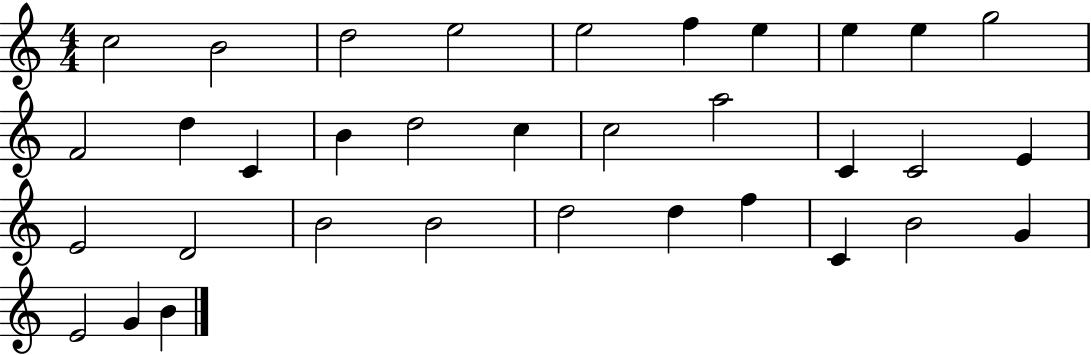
X:1
T:
M:4/4
L:1/8
K:C
c4 B4 | d4 e4 | e4 f2 e2 | e2 e2 g4 |
F4 d2 C2 | B2 d4 c2 | c4 a4 | C2 C4 E2 |
E4 D4 | B4 B4 | d4 d2 f2 | C2 B4 G2 |
E4 G2 B2 |]